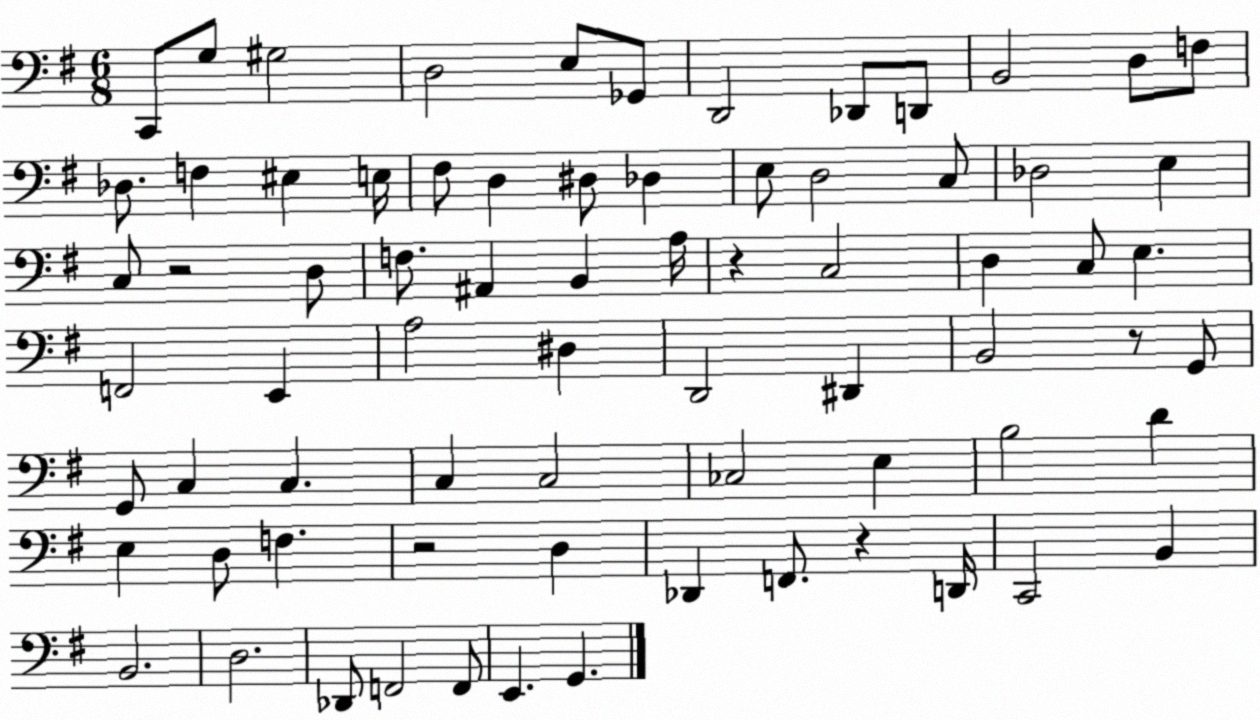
X:1
T:
M:6/8
L:1/8
K:G clef=bass
C,, G, ^G,4 | D,4 E, _G,, | D,,4 _D,, =D,, | B,,4 D, =F, |
_D,3/2 =F,2 ^E,2 =E,/2 | F, D,2 ^D, _D,2 | E, D,4 C, | _D,4 E,2 |
C, z4 D, | =F,3/2 ^A,,2 B,,2 =A,/2 | z2 C,4 | D,2 C, E,3 |
=F,,4 E,,2 | A,4 ^D,2 | D,,4 ^D,,2 | B,,4 z G,, |
G,, C,2 C,3 | C,2 C,4 | _C,4 E,2 | B,4 D2 |
E,2 D, =F,3 | z4 D,2 | _D,,2 =F,,3/2 z2 =D,,/2 | C,,4 B,,2 |
B,,6 | D,6 | _D,, =F,,4 =F,, | E,,3 G,,3 |]